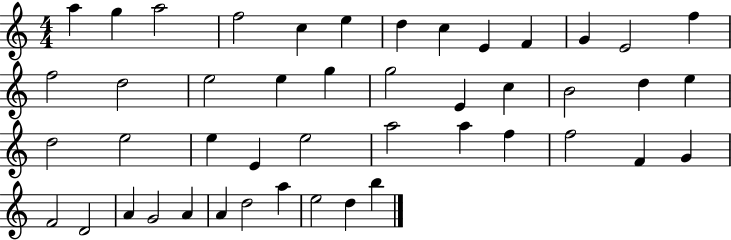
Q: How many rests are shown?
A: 0